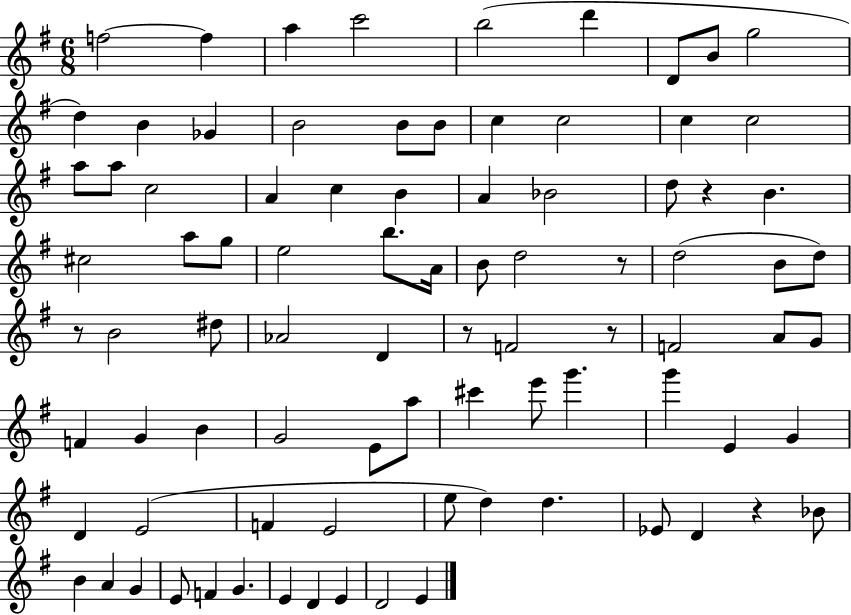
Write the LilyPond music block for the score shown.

{
  \clef treble
  \numericTimeSignature
  \time 6/8
  \key g \major
  f''2~ f''4 | a''4 c'''2 | b''2( d'''4 | d'8 b'8 g''2 | \break d''4) b'4 ges'4 | b'2 b'8 b'8 | c''4 c''2 | c''4 c''2 | \break a''8 a''8 c''2 | a'4 c''4 b'4 | a'4 bes'2 | d''8 r4 b'4. | \break cis''2 a''8 g''8 | e''2 b''8. a'16 | b'8 d''2 r8 | d''2( b'8 d''8) | \break r8 b'2 dis''8 | aes'2 d'4 | r8 f'2 r8 | f'2 a'8 g'8 | \break f'4 g'4 b'4 | g'2 e'8 a''8 | cis'''4 e'''8 g'''4. | g'''4 e'4 g'4 | \break d'4 e'2( | f'4 e'2 | e''8 d''4) d''4. | ees'8 d'4 r4 bes'8 | \break b'4 a'4 g'4 | e'8 f'4 g'4. | e'4 d'4 e'4 | d'2 e'4 | \break \bar "|."
}